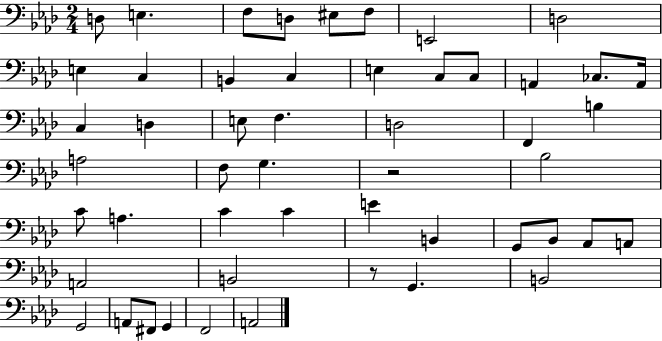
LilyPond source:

{
  \clef bass
  \numericTimeSignature
  \time 2/4
  \key aes \major
  d8 e4. | f8 d8 eis8 f8 | e,2 | d2 | \break e4 c4 | b,4 c4 | e4 c8 c8 | a,4 ces8. a,16 | \break c4 d4 | e8 f4. | d2 | f,4 b4 | \break a2 | f8 g4. | r2 | bes2 | \break c'8 a4. | c'4 c'4 | e'4 b,4 | g,8 bes,8 aes,8 a,8 | \break a,2 | b,2 | r8 g,4. | b,2 | \break g,2 | a,8 fis,8 g,4 | f,2 | a,2 | \break \bar "|."
}